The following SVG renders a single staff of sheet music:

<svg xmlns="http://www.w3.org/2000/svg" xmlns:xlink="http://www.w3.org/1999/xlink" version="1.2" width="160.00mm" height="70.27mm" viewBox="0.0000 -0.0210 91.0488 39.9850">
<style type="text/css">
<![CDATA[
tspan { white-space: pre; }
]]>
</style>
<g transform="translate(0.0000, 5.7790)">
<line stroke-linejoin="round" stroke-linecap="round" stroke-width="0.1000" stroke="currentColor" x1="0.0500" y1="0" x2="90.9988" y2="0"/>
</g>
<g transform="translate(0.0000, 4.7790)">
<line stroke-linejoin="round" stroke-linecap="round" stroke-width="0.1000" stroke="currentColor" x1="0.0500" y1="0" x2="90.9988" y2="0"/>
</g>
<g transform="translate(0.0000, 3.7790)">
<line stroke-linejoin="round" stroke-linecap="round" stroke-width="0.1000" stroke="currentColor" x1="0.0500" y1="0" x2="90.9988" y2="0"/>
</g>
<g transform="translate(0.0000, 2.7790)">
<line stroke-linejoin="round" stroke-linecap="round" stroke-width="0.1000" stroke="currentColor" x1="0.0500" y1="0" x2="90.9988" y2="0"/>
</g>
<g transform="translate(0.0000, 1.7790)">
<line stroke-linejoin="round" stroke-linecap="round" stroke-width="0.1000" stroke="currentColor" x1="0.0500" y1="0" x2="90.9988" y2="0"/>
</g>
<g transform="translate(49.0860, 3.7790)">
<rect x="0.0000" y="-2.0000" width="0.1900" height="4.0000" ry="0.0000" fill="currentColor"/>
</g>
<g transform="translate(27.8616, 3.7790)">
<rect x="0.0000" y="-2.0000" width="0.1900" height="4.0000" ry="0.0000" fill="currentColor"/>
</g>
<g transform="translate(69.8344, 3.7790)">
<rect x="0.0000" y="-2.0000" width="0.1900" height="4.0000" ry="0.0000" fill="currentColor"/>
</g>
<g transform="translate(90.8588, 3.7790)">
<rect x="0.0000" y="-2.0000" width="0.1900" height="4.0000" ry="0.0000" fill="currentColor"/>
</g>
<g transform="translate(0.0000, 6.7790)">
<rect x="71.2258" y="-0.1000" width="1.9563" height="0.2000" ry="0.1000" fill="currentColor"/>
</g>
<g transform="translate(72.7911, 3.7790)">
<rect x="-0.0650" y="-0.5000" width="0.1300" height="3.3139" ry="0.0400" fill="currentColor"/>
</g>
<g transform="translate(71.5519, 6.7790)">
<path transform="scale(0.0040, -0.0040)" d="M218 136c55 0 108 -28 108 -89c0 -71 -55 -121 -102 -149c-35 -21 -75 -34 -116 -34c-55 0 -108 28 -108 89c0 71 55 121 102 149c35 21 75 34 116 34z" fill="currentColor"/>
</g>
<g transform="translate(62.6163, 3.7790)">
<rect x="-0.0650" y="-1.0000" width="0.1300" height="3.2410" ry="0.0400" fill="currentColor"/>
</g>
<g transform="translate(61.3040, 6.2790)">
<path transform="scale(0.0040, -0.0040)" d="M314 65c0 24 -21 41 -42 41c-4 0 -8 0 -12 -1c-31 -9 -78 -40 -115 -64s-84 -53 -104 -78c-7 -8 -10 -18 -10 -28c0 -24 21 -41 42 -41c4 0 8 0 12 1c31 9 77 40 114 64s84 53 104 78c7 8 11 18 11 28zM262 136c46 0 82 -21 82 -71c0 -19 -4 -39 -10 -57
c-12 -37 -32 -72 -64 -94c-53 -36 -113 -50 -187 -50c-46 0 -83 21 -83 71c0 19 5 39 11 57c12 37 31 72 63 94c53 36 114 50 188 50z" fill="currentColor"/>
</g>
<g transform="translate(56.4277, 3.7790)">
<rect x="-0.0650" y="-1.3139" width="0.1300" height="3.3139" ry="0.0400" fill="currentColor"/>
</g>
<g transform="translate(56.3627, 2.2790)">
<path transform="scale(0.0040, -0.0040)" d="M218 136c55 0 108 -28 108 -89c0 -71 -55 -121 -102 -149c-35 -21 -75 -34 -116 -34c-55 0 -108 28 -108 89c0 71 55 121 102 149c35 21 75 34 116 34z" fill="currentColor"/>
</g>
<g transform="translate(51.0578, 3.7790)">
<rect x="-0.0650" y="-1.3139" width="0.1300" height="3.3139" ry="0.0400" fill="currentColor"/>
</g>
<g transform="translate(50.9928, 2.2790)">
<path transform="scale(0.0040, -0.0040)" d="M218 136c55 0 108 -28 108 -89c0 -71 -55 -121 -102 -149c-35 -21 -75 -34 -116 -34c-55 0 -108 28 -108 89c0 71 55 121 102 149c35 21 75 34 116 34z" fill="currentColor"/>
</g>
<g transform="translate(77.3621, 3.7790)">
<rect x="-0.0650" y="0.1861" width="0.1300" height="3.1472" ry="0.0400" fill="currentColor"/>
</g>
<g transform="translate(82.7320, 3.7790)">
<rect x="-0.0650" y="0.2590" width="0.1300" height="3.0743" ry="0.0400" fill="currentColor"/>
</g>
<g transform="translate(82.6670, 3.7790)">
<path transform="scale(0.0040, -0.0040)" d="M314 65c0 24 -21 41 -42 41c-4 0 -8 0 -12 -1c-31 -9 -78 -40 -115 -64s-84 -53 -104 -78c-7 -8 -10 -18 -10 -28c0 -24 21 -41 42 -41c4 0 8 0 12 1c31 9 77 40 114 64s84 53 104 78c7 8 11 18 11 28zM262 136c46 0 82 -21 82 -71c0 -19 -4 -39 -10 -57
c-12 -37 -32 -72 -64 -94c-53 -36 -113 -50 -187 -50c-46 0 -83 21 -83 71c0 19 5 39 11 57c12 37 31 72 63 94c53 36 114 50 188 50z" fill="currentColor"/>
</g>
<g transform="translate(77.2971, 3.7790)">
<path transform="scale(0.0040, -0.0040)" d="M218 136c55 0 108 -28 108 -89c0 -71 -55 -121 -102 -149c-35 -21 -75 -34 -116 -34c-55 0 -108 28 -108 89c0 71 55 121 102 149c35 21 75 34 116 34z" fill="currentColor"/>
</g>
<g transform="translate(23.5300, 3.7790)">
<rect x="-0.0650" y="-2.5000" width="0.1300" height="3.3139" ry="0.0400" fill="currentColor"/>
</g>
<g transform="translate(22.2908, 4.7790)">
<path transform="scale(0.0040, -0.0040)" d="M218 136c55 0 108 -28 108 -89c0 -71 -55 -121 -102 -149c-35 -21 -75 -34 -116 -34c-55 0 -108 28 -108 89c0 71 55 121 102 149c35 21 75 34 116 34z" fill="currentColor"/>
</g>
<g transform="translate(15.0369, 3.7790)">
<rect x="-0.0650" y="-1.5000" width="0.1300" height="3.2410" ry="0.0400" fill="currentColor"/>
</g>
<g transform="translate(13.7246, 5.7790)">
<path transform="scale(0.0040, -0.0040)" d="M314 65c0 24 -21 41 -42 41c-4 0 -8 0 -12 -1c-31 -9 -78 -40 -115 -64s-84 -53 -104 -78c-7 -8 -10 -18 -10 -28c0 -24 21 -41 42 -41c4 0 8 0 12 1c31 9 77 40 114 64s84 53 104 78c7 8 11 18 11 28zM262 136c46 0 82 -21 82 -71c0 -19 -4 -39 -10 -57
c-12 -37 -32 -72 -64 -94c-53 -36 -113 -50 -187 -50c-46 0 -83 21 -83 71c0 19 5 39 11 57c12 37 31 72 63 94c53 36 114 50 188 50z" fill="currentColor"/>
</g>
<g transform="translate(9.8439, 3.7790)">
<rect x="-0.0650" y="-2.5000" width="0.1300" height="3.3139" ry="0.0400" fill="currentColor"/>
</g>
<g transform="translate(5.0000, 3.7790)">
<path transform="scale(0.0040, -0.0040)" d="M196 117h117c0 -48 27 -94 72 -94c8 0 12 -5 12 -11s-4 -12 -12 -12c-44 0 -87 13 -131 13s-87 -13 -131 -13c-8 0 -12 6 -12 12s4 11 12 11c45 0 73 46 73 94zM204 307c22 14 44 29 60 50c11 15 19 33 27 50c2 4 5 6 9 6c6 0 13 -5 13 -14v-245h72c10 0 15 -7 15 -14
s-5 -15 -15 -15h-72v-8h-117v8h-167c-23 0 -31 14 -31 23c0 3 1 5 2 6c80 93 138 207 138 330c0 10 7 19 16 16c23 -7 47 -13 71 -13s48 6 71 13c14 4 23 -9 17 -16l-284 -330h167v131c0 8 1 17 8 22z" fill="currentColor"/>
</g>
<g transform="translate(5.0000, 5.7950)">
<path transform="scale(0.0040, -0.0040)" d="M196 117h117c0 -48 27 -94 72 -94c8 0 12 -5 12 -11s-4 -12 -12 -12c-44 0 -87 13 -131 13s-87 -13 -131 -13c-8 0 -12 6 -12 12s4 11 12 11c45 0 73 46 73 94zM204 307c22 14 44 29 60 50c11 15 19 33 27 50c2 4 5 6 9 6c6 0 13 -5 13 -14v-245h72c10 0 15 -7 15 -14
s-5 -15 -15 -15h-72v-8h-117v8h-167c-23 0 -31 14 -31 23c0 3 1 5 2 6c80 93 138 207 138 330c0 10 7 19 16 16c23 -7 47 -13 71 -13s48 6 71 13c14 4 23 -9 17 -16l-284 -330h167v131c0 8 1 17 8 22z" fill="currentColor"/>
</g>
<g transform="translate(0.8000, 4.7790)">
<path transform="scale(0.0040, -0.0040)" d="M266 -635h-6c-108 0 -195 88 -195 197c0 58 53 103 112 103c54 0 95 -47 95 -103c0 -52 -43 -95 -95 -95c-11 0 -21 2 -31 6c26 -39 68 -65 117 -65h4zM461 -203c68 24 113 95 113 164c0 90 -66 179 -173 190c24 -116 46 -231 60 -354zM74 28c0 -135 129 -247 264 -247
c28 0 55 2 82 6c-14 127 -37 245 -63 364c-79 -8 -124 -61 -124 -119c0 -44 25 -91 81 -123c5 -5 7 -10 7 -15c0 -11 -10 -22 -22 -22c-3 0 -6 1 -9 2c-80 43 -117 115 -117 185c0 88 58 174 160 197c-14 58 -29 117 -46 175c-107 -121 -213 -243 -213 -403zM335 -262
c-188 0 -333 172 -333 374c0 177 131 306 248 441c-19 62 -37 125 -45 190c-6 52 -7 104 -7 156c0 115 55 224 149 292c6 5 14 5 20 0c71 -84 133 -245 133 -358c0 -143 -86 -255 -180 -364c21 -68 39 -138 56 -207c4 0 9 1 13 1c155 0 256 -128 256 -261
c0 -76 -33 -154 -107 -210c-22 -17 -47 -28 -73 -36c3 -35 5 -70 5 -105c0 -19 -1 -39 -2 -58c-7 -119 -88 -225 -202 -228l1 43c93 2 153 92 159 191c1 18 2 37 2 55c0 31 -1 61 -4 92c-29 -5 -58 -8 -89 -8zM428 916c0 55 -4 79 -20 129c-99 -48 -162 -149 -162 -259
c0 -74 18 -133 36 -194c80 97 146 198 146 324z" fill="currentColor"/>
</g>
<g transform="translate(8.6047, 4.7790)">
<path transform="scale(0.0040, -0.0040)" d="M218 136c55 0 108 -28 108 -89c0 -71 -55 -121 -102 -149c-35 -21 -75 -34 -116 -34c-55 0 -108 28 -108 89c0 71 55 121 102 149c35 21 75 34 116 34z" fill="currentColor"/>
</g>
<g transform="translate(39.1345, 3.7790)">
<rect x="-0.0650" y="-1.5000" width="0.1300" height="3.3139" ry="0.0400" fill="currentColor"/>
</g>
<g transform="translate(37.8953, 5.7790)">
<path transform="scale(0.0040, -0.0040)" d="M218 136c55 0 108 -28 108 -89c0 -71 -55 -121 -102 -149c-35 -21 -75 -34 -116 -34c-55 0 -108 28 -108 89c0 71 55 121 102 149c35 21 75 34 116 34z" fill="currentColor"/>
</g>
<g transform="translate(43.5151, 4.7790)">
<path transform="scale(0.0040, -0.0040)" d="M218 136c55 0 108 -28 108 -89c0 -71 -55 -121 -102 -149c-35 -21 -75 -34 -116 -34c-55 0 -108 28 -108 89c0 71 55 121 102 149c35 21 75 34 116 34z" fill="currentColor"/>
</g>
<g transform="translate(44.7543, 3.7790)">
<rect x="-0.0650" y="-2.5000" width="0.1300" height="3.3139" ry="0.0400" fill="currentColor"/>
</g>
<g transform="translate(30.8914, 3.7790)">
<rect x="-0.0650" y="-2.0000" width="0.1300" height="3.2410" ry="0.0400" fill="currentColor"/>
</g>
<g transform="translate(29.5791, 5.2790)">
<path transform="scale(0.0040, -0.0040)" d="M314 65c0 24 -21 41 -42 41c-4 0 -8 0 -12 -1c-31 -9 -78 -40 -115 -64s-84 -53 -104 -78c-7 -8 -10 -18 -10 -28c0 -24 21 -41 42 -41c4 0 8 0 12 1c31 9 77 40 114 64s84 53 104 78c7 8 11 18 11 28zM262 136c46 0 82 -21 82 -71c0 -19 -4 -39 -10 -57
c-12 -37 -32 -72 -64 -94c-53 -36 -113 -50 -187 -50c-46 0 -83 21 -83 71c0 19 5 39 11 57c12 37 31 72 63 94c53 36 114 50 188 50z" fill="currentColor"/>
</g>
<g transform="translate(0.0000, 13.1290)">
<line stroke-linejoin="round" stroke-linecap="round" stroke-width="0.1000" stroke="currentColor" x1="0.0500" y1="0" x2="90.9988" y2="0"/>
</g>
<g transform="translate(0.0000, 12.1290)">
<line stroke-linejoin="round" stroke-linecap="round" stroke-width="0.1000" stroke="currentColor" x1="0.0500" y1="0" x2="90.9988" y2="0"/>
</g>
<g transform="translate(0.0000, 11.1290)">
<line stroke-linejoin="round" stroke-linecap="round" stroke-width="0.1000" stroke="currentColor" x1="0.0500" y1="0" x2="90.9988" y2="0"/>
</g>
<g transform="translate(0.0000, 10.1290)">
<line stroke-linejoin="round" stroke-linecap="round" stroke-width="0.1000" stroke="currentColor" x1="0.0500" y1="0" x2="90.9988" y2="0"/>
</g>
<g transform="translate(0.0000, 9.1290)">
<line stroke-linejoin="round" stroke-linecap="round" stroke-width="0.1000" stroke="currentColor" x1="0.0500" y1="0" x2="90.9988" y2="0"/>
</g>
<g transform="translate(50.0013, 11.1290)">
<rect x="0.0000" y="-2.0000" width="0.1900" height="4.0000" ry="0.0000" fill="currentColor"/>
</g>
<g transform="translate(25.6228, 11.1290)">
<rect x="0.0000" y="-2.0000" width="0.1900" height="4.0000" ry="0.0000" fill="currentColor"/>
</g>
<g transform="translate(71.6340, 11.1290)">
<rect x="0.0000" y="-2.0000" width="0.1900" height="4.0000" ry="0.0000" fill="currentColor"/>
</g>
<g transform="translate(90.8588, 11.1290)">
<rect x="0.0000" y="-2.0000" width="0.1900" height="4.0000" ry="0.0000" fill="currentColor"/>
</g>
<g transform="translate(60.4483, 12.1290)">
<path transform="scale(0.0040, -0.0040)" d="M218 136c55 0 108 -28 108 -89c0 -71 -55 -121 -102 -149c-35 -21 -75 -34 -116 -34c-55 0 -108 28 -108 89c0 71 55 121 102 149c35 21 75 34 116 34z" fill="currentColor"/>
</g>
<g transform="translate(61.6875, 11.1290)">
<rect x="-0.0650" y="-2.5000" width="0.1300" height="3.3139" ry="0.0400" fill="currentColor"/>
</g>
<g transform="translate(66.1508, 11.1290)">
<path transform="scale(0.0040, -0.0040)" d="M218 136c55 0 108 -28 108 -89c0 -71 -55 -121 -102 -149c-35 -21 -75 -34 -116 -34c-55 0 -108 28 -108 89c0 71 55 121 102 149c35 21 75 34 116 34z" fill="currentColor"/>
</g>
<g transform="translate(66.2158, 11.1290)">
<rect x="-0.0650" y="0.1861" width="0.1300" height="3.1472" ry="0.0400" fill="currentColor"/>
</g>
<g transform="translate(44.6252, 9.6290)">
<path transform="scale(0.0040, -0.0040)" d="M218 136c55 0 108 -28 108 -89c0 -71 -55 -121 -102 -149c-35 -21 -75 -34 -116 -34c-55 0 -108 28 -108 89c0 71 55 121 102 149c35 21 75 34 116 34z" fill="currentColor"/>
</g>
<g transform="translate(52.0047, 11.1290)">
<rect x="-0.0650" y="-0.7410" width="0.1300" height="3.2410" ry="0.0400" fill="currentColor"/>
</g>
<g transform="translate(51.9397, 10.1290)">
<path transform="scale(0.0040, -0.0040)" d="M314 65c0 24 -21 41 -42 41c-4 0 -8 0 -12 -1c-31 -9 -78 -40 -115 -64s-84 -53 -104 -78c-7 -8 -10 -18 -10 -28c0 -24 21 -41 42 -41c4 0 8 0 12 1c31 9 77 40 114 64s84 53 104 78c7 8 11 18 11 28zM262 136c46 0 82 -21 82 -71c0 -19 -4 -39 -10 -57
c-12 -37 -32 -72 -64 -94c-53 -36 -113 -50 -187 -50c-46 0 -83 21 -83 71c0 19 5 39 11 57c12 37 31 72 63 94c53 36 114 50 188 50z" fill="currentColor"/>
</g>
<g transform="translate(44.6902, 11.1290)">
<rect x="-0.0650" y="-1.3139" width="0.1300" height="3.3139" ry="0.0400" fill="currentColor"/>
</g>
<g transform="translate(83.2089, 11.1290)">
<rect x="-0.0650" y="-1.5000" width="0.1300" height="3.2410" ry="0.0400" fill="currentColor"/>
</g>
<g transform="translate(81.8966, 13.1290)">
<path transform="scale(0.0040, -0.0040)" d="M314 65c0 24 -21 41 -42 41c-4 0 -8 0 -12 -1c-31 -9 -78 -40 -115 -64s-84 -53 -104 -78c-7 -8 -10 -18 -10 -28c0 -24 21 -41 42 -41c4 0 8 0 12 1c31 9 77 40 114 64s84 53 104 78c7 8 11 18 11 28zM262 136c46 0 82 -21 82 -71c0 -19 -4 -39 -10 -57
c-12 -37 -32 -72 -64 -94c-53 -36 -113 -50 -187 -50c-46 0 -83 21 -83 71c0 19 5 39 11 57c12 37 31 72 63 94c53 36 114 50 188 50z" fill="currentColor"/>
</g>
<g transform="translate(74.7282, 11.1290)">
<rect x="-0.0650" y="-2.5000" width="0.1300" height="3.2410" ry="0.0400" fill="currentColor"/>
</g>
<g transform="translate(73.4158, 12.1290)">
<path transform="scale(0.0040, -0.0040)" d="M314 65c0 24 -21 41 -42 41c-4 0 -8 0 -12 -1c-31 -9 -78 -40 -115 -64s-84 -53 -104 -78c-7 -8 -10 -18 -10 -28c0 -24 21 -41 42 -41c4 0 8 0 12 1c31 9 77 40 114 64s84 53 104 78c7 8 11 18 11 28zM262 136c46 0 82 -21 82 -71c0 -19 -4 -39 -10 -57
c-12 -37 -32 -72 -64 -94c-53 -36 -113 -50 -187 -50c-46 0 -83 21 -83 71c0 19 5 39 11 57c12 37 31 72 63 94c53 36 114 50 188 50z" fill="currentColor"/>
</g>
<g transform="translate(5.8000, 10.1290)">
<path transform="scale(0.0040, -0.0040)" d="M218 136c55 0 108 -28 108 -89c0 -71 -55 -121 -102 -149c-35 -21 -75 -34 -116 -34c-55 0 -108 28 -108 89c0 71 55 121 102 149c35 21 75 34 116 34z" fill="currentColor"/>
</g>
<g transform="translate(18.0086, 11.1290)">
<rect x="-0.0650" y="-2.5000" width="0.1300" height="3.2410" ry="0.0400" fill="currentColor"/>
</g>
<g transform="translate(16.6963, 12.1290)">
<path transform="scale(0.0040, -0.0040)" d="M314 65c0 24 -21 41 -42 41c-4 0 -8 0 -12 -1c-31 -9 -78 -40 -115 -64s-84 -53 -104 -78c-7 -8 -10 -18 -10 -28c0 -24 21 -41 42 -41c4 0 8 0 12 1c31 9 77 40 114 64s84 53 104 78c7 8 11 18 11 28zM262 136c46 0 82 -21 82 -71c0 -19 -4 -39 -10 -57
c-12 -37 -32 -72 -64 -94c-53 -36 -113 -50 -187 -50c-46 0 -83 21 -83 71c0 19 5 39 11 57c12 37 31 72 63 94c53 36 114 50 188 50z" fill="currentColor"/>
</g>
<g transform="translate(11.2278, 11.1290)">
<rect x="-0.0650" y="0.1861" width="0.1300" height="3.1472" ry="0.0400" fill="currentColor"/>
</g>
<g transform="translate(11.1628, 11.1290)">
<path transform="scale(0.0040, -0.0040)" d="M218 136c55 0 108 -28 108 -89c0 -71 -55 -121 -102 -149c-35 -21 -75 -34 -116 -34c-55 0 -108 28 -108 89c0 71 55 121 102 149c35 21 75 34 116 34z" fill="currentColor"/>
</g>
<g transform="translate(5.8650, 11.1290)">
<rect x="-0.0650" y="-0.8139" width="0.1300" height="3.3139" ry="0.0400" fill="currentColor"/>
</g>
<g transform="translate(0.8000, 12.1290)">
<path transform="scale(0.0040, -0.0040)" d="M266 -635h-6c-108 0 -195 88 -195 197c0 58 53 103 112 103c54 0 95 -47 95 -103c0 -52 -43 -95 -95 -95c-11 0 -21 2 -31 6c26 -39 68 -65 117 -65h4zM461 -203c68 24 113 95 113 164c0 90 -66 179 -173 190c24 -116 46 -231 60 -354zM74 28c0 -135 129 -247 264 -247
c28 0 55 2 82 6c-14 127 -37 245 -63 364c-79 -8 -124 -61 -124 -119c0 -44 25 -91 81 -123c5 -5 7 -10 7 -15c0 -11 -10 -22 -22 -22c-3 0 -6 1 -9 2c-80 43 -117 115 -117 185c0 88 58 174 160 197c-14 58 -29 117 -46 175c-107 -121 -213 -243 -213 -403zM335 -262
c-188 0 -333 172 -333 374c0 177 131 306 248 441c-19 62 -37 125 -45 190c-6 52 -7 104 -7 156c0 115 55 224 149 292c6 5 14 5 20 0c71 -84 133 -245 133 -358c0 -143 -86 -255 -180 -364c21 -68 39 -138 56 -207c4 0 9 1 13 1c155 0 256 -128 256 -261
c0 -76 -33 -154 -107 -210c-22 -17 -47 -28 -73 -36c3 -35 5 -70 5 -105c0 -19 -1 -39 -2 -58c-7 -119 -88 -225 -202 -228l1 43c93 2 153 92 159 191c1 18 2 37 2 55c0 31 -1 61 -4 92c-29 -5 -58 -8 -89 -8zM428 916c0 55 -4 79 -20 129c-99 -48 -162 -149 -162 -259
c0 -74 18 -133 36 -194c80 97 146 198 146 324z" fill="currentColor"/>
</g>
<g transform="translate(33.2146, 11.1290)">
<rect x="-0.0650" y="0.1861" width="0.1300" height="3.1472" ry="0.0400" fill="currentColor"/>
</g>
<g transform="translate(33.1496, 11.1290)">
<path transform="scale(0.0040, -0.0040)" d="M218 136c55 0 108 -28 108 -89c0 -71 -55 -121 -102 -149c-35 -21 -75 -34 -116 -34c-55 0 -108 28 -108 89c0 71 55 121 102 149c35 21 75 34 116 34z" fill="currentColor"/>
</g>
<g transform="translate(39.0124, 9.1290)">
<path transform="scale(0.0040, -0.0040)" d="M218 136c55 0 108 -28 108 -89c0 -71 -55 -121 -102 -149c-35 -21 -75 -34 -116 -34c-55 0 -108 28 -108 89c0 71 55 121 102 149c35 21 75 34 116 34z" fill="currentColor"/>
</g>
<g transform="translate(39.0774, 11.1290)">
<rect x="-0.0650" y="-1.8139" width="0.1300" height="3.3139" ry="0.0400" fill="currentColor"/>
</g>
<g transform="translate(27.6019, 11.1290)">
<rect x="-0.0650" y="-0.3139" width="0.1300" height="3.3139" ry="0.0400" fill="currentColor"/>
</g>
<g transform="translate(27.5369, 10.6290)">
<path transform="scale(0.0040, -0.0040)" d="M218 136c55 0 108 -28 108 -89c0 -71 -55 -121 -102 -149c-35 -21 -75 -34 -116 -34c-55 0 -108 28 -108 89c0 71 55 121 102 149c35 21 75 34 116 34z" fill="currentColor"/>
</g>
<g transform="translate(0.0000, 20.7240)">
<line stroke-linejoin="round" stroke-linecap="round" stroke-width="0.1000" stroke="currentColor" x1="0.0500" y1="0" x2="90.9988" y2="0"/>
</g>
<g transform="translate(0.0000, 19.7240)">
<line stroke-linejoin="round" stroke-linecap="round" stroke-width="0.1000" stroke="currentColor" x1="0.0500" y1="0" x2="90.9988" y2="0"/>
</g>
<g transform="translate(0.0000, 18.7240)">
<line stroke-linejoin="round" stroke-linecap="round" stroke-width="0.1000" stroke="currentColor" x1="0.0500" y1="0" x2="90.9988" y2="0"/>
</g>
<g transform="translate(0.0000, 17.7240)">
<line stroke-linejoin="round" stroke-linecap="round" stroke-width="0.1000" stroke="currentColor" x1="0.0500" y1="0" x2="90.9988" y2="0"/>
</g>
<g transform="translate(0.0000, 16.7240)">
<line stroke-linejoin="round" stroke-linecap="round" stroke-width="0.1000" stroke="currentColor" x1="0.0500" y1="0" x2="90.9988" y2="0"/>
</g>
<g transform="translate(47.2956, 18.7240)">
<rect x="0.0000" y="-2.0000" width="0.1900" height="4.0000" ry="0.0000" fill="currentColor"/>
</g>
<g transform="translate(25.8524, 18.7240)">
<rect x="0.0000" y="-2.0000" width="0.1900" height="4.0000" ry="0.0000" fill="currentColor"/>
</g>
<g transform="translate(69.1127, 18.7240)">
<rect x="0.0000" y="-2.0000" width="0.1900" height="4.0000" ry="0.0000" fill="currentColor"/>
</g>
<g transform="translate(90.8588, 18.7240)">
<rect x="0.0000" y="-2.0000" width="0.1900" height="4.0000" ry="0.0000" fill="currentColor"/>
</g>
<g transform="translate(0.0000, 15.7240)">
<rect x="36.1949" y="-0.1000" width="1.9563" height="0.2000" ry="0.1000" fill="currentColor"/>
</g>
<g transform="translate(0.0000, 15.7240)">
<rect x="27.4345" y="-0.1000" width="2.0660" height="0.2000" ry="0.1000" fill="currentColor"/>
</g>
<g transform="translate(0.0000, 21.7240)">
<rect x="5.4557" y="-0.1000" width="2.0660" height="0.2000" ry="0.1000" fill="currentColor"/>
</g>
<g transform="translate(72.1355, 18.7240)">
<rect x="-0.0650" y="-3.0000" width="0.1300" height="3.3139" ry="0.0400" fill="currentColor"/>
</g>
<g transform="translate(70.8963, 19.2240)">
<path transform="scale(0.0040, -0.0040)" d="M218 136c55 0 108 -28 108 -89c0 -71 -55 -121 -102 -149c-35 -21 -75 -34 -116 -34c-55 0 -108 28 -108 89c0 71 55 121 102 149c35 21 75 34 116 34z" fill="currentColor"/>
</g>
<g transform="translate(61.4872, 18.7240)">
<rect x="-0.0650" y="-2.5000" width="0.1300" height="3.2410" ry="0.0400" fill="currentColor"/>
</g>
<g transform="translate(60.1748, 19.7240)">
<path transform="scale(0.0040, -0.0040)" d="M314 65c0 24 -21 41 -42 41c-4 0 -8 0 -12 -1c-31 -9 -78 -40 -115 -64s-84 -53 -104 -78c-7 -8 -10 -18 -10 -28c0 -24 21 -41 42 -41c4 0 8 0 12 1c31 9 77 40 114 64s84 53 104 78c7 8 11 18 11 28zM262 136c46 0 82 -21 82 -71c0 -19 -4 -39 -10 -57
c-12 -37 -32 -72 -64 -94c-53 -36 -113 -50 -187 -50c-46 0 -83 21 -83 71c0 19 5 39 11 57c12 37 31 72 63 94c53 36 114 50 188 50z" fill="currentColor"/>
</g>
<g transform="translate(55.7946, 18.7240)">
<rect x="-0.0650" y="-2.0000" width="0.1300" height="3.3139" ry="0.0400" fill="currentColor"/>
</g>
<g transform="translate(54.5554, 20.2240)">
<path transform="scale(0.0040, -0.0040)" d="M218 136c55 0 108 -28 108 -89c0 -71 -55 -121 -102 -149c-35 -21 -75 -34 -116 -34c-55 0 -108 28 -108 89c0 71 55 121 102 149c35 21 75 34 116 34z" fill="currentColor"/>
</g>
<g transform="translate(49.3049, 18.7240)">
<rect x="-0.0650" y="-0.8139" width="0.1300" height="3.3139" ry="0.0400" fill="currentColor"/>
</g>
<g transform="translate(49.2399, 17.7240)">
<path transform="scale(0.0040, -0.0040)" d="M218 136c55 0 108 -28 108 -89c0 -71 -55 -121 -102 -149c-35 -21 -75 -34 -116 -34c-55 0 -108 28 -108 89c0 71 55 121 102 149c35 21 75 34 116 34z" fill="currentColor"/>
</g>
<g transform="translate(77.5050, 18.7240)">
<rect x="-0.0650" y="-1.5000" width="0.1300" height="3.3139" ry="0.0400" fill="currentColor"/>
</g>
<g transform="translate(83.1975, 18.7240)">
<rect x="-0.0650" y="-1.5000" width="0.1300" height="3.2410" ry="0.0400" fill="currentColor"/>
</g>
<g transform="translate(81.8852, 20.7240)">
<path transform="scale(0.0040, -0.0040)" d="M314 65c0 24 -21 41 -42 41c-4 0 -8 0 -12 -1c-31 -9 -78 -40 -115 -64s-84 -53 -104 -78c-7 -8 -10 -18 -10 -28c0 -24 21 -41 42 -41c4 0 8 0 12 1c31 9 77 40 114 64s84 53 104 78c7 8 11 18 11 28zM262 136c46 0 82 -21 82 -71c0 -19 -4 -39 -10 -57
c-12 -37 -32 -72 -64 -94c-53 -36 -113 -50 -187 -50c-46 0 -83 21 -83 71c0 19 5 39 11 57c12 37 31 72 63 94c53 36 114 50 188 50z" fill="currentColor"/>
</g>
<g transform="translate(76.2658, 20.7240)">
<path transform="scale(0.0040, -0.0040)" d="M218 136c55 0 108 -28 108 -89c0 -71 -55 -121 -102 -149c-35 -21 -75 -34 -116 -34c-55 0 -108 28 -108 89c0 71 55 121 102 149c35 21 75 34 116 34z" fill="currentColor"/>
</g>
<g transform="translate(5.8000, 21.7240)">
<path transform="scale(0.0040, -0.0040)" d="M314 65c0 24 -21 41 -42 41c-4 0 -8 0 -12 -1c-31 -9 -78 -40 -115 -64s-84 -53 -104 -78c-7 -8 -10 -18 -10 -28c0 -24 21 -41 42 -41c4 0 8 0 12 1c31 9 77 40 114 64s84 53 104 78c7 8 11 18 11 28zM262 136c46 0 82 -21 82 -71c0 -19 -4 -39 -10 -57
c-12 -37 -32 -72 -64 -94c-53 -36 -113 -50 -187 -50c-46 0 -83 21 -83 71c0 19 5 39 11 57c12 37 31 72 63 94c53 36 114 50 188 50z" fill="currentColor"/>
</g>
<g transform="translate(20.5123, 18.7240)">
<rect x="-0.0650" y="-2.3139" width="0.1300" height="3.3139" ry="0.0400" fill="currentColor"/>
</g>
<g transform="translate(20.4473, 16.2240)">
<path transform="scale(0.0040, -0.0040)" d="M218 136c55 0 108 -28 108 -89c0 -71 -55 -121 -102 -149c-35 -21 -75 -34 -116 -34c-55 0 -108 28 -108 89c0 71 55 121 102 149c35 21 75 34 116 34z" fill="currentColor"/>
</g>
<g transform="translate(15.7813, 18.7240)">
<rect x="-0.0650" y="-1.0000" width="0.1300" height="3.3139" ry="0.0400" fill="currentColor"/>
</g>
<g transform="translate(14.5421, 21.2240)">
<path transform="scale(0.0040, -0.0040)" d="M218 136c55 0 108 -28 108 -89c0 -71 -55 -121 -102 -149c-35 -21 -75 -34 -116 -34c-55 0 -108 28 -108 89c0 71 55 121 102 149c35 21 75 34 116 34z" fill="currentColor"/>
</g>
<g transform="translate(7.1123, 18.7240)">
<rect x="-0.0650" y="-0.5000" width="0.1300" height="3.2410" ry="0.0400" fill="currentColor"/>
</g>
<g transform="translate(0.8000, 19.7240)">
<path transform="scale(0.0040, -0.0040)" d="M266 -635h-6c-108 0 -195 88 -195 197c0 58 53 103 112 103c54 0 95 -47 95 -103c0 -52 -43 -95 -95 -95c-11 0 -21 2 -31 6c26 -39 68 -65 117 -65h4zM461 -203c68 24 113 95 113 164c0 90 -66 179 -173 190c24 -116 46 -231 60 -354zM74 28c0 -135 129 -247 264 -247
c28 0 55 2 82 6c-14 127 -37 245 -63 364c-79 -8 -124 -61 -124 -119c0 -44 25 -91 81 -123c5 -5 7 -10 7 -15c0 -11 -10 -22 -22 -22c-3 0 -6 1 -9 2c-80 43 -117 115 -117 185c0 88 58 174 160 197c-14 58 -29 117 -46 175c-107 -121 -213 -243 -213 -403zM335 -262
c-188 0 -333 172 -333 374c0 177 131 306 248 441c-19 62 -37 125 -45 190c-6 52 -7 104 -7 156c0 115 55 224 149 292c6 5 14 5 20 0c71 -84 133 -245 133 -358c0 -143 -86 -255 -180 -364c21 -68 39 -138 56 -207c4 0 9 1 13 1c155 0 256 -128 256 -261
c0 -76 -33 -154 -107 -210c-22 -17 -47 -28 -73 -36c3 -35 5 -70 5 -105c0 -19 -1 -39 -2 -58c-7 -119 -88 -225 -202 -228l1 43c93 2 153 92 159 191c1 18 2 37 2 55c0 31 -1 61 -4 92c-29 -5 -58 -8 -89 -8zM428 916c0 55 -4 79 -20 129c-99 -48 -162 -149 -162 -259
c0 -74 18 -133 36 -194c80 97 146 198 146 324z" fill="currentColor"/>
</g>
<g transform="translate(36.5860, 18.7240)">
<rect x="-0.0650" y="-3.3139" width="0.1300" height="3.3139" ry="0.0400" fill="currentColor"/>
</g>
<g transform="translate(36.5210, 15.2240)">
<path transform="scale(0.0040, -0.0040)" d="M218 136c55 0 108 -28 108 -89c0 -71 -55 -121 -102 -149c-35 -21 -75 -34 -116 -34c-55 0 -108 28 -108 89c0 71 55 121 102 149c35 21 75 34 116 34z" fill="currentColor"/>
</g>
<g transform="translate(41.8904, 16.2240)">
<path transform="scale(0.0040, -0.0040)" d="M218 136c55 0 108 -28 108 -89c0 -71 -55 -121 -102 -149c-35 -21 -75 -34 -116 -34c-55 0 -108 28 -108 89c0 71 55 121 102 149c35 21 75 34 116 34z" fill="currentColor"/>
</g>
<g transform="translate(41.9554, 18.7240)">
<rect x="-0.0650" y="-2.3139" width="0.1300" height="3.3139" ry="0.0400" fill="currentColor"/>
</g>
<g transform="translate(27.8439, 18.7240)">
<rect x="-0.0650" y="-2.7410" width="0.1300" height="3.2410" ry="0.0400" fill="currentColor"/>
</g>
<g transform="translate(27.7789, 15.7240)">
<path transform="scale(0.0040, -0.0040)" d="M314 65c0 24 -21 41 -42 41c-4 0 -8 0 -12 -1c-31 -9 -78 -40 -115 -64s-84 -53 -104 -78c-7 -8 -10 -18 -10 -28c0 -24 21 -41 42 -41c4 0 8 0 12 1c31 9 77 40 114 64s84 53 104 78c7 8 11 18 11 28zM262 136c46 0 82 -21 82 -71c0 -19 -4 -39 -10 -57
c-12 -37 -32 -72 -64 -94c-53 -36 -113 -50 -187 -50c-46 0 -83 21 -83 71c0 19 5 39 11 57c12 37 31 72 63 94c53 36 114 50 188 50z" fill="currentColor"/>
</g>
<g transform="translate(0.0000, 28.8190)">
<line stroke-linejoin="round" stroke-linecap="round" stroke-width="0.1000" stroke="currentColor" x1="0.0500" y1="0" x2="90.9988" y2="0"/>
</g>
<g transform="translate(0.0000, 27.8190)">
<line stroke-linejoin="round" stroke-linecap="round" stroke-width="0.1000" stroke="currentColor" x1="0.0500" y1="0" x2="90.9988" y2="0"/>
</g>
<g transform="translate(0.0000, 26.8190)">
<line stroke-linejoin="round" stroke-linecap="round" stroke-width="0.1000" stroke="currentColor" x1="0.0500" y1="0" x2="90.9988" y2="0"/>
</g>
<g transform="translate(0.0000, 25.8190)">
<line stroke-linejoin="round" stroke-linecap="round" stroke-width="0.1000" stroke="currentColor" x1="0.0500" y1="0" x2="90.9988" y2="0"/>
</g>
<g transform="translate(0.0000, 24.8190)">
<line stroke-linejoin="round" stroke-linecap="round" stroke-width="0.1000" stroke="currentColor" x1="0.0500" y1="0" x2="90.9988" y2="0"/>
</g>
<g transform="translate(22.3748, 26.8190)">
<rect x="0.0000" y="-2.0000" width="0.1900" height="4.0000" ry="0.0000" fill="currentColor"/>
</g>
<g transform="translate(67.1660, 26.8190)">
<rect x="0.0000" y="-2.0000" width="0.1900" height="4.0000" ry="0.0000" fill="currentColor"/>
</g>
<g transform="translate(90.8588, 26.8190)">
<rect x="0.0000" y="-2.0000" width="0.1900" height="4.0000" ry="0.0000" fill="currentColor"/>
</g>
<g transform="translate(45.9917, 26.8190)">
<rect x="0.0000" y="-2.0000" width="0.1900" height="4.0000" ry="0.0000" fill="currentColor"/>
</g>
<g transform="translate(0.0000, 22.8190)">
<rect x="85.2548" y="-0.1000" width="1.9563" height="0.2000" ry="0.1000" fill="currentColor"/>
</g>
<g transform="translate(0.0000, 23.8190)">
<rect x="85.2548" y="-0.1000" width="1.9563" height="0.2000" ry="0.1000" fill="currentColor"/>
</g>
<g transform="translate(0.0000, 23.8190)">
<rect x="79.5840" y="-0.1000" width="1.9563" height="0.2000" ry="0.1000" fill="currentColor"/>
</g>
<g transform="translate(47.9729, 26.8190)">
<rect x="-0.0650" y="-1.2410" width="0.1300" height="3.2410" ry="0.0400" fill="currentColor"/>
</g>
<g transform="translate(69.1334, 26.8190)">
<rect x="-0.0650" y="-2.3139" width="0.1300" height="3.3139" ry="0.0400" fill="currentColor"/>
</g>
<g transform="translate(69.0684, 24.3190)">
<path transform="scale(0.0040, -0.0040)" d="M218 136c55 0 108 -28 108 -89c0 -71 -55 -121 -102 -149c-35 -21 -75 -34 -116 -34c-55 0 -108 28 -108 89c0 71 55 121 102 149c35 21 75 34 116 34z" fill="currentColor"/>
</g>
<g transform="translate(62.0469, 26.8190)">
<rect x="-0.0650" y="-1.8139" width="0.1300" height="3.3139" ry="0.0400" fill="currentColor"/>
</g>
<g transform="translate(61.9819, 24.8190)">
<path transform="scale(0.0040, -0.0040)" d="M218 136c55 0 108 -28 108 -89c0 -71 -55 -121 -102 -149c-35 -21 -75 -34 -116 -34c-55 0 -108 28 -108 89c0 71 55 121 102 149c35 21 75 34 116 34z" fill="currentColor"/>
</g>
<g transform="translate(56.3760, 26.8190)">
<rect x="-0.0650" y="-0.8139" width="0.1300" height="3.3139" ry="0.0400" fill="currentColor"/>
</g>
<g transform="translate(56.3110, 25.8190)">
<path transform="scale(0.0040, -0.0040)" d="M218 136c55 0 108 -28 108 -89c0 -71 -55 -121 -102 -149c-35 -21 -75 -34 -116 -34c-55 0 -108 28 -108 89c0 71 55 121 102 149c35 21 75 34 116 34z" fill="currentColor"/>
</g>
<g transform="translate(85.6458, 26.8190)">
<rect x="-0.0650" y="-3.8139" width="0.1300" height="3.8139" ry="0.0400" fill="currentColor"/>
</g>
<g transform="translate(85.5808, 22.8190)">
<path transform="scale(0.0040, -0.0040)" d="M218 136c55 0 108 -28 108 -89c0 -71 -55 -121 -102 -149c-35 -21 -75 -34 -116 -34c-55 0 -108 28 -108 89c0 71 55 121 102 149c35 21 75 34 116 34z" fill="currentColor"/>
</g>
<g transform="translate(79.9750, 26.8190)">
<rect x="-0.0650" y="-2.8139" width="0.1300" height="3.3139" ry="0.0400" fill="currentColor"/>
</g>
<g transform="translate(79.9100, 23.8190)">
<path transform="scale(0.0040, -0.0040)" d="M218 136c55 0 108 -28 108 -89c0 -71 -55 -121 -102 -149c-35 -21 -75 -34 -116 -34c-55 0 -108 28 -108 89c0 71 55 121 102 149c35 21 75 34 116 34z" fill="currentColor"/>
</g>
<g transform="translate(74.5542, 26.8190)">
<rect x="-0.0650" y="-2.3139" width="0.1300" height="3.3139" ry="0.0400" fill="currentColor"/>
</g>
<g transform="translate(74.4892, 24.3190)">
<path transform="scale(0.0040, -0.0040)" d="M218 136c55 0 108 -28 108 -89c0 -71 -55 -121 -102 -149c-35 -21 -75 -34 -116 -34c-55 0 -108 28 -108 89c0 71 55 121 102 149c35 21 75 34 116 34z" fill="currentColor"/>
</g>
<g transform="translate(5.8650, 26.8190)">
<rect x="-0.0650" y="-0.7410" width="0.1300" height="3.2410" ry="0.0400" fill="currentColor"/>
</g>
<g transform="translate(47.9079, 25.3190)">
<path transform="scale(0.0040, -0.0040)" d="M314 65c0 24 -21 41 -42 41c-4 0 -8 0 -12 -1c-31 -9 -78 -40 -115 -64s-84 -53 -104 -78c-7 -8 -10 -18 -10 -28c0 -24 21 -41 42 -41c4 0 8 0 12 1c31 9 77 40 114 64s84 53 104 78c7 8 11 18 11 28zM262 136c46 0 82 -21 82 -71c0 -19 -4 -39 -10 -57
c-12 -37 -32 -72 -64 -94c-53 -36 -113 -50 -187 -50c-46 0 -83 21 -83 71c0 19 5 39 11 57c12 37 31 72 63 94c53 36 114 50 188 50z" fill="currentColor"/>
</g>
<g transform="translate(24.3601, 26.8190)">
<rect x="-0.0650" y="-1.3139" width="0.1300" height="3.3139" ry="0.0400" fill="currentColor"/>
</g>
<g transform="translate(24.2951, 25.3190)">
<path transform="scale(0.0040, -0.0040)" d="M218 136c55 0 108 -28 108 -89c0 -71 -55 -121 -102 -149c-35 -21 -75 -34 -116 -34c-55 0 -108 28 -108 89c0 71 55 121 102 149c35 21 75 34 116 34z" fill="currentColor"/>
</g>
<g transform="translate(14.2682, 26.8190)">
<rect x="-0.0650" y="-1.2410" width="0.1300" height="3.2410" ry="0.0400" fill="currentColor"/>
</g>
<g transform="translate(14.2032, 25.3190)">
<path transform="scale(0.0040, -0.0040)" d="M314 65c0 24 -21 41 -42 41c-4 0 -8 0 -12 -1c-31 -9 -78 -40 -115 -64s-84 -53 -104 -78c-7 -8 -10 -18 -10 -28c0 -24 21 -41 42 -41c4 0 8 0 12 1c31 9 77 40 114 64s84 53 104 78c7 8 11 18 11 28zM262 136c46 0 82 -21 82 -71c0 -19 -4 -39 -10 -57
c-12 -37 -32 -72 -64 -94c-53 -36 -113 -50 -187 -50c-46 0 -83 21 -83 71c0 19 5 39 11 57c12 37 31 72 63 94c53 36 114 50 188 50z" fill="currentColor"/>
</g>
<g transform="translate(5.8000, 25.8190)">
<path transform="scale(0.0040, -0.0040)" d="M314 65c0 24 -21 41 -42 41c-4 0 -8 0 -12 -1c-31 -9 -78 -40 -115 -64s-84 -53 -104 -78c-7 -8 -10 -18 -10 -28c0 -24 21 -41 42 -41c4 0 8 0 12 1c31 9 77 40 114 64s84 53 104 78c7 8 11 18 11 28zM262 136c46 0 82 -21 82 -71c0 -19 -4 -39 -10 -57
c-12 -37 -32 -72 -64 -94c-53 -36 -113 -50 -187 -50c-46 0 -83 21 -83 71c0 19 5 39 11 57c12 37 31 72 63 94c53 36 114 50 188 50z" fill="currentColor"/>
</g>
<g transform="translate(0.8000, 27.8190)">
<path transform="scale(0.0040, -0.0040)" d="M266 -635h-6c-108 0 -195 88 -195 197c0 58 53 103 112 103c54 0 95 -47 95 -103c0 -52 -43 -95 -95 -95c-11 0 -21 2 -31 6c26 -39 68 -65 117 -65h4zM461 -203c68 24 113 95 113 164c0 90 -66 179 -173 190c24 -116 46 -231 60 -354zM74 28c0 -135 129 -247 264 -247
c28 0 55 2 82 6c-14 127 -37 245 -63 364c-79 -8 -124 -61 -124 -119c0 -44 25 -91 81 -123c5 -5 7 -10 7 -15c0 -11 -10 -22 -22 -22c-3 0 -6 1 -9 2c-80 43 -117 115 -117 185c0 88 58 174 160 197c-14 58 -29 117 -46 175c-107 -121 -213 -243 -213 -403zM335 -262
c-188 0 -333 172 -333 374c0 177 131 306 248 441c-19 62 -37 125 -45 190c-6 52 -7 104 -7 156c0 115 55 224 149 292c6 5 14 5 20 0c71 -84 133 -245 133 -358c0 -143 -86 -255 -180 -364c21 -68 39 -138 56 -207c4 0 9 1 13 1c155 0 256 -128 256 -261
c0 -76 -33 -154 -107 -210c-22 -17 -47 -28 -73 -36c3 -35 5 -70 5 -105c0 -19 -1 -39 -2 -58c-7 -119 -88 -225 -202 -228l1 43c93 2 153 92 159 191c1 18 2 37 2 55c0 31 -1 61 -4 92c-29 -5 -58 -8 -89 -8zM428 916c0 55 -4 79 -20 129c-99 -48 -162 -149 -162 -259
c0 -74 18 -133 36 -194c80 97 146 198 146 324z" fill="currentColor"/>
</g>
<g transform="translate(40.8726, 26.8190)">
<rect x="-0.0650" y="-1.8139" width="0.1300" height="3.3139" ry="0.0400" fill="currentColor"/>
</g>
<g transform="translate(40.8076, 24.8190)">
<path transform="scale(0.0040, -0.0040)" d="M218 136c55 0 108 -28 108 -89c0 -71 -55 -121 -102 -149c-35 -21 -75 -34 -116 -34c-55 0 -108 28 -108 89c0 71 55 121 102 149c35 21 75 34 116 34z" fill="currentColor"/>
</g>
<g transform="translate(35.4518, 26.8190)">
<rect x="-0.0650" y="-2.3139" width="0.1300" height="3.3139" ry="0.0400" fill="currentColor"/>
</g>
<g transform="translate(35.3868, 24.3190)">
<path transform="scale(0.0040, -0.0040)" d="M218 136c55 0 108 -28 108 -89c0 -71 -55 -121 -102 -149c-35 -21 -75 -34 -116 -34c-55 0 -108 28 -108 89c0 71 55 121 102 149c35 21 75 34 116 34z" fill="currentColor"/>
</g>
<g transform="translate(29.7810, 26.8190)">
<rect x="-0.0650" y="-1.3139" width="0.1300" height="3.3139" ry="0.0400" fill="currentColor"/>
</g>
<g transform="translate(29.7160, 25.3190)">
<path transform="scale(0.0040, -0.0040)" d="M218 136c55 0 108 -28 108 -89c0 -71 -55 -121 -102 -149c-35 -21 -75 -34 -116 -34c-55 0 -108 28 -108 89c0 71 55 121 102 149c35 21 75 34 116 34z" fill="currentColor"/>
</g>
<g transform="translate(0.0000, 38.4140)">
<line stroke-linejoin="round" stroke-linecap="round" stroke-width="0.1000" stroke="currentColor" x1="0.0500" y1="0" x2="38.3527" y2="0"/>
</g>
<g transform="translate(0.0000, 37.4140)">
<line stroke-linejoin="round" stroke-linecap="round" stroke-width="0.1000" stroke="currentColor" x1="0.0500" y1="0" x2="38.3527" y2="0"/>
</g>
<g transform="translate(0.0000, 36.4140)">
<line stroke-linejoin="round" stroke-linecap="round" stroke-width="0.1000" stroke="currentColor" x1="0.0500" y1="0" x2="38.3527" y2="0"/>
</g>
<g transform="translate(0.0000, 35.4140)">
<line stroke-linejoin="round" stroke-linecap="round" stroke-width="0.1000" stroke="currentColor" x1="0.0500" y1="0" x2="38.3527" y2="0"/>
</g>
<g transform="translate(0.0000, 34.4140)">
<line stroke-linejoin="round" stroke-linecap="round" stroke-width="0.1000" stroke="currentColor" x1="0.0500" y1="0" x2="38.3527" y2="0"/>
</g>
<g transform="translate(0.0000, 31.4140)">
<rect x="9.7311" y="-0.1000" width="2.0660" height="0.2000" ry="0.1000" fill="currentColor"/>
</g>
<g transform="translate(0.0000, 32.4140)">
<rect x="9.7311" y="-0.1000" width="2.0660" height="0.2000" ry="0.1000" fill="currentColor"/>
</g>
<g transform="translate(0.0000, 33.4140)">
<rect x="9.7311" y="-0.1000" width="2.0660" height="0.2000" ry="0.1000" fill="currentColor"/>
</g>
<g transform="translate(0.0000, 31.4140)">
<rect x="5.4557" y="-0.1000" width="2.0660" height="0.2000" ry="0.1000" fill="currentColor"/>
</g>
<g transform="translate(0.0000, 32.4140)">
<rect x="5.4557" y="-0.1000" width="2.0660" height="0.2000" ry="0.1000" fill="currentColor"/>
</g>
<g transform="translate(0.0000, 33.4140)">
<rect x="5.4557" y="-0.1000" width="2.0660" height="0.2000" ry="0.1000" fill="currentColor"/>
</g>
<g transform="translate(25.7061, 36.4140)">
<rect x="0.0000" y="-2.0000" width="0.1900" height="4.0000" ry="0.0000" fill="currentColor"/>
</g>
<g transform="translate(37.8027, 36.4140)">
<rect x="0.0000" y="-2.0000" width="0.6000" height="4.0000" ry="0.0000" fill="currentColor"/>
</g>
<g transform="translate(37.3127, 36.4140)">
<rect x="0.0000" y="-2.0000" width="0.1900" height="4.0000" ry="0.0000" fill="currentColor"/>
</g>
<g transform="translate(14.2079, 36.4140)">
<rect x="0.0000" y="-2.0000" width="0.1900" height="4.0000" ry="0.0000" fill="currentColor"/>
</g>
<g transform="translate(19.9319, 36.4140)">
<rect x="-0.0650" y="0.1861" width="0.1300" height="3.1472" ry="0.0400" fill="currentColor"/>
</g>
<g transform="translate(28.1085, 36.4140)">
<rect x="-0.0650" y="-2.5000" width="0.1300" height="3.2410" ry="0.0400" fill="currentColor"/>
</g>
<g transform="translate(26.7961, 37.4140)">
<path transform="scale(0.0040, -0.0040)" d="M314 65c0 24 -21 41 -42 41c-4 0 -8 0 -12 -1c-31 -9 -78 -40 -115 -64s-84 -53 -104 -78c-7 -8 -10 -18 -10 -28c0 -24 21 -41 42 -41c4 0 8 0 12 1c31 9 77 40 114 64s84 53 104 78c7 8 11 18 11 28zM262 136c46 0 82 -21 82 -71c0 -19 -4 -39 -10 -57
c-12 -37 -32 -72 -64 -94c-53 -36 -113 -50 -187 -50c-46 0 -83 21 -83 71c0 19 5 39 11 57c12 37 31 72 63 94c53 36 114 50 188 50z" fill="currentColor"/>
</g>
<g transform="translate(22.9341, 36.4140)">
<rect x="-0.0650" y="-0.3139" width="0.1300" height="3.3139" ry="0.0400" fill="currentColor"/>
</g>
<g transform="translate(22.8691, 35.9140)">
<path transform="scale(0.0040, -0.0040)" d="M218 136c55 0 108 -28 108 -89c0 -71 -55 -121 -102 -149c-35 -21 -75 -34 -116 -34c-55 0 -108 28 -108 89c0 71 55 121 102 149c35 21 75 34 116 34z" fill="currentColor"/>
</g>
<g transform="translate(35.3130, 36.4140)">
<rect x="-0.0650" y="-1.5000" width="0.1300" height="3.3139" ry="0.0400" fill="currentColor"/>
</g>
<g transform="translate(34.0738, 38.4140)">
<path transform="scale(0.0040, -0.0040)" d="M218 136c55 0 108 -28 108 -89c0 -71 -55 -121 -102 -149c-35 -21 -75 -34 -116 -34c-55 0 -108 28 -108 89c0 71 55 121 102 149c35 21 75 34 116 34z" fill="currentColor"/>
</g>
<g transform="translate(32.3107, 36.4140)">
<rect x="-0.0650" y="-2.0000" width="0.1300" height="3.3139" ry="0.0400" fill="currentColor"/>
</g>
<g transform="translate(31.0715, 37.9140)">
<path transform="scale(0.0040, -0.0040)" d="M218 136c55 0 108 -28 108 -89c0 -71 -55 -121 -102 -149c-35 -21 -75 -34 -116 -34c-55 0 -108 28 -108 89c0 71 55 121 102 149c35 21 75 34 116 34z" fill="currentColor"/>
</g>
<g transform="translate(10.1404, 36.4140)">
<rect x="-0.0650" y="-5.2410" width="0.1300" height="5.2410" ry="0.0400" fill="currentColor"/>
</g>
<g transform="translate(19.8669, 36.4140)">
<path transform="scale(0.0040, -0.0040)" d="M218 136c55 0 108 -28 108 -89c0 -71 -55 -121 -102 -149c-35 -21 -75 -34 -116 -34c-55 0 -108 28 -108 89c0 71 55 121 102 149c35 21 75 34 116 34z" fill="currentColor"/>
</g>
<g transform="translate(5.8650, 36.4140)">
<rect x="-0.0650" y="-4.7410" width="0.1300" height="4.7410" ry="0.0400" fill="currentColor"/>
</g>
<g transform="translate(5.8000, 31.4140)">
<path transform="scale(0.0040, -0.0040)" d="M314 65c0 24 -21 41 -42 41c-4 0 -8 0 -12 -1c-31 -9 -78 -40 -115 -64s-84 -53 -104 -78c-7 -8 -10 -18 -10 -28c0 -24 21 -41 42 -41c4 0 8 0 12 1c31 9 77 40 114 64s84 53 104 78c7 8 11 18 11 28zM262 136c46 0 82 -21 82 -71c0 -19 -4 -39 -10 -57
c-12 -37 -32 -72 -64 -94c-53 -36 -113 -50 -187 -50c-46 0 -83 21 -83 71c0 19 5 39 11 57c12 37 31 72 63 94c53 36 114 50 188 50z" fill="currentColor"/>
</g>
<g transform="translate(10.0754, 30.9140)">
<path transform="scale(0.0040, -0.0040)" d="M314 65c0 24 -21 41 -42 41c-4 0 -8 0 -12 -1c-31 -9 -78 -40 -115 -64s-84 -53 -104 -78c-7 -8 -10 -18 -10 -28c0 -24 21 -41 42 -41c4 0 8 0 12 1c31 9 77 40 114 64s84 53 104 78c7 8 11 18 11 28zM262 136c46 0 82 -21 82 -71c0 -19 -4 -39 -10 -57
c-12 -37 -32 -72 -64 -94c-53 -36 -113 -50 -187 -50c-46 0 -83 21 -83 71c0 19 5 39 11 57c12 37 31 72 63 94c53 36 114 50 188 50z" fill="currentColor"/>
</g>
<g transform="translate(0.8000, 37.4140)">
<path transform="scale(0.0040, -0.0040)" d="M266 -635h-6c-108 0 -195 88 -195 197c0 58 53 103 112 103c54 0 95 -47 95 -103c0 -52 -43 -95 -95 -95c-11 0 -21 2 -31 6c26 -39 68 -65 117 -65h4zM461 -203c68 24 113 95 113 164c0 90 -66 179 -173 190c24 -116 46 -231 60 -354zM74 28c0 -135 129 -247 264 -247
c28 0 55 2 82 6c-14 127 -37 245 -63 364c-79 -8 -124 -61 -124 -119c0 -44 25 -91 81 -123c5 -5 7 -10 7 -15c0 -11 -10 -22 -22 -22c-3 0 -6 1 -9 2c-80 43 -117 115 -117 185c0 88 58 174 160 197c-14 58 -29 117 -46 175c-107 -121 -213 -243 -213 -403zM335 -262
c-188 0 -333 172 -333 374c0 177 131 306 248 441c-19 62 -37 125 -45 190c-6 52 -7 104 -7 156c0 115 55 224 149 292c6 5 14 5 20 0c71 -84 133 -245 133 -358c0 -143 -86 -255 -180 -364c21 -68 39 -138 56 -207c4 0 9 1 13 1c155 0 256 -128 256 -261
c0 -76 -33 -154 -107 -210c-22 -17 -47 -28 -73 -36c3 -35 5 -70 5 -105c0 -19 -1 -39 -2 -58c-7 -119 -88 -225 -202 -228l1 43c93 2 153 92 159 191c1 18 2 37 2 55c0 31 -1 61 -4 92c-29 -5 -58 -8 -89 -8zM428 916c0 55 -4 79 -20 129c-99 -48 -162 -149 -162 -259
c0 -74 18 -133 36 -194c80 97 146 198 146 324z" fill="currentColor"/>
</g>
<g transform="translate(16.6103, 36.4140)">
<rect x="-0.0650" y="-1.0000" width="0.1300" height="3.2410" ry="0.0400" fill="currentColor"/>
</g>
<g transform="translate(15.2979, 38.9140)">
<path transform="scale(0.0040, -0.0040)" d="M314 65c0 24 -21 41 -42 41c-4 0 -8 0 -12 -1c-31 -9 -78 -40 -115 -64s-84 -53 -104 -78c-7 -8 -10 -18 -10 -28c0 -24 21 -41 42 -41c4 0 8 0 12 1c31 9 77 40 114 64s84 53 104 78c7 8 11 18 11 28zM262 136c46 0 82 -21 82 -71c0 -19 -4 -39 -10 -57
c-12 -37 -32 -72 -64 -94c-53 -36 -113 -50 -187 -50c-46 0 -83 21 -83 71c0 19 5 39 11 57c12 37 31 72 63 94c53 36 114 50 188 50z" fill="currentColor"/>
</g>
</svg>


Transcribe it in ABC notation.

X:1
T:
M:4/4
L:1/8
K:C
G2 E4 G2 | F4 E2 G2 | e2 e2 D4 | C2 B2 B4 |
d2 B2 G4 | c2 B2 f2 e2 | d4 G2 B2 | G4 E4 |
C4 D2 g2 | a4 b2 g2 | d2 F2 G4 | A2 E2 E4 |
d4 e4 | e2 e2 g2 f2 | e4 d2 f2 | g2 g2 a2 c'2 |
e'4 f'4 | D4 B2 c2 | G4 F2 E2 |]